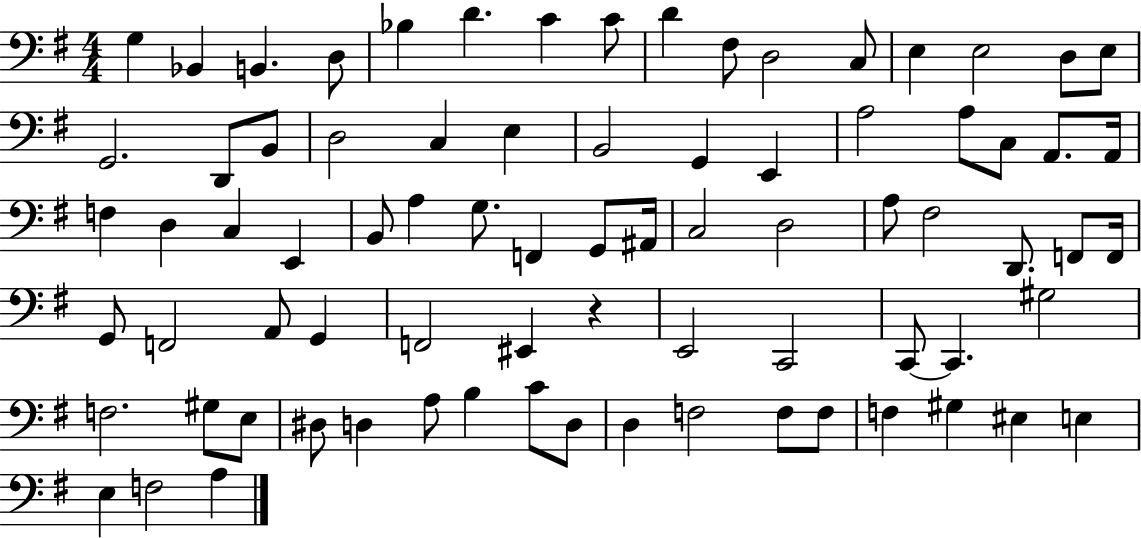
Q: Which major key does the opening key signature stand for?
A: G major